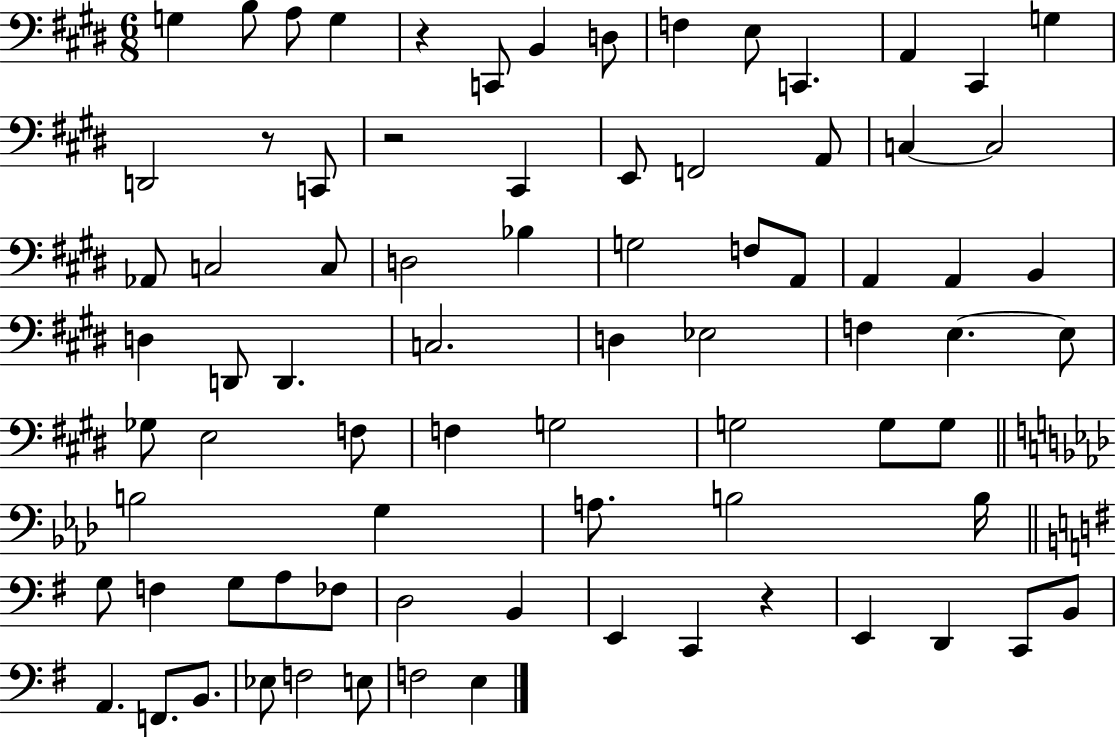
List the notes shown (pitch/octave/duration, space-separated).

G3/q B3/e A3/e G3/q R/q C2/e B2/q D3/e F3/q E3/e C2/q. A2/q C#2/q G3/q D2/h R/e C2/e R/h C#2/q E2/e F2/h A2/e C3/q C3/h Ab2/e C3/h C3/e D3/h Bb3/q G3/h F3/e A2/e A2/q A2/q B2/q D3/q D2/e D2/q. C3/h. D3/q Eb3/h F3/q E3/q. E3/e Gb3/e E3/h F3/e F3/q G3/h G3/h G3/e G3/e B3/h G3/q A3/e. B3/h B3/s G3/e F3/q G3/e A3/e Fb3/e D3/h B2/q E2/q C2/q R/q E2/q D2/q C2/e B2/e A2/q. F2/e. B2/e. Eb3/e F3/h E3/e F3/h E3/q